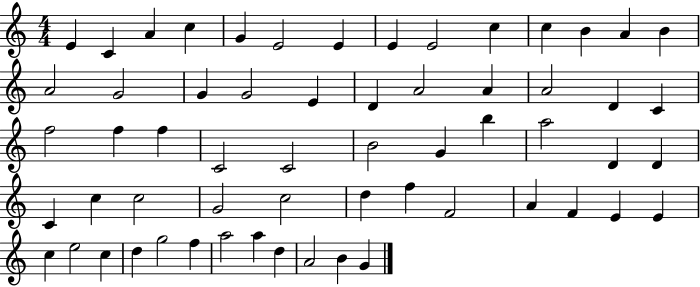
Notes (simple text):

E4/q C4/q A4/q C5/q G4/q E4/h E4/q E4/q E4/h C5/q C5/q B4/q A4/q B4/q A4/h G4/h G4/q G4/h E4/q D4/q A4/h A4/q A4/h D4/q C4/q F5/h F5/q F5/q C4/h C4/h B4/h G4/q B5/q A5/h D4/q D4/q C4/q C5/q C5/h G4/h C5/h D5/q F5/q F4/h A4/q F4/q E4/q E4/q C5/q E5/h C5/q D5/q G5/h F5/q A5/h A5/q D5/q A4/h B4/q G4/q